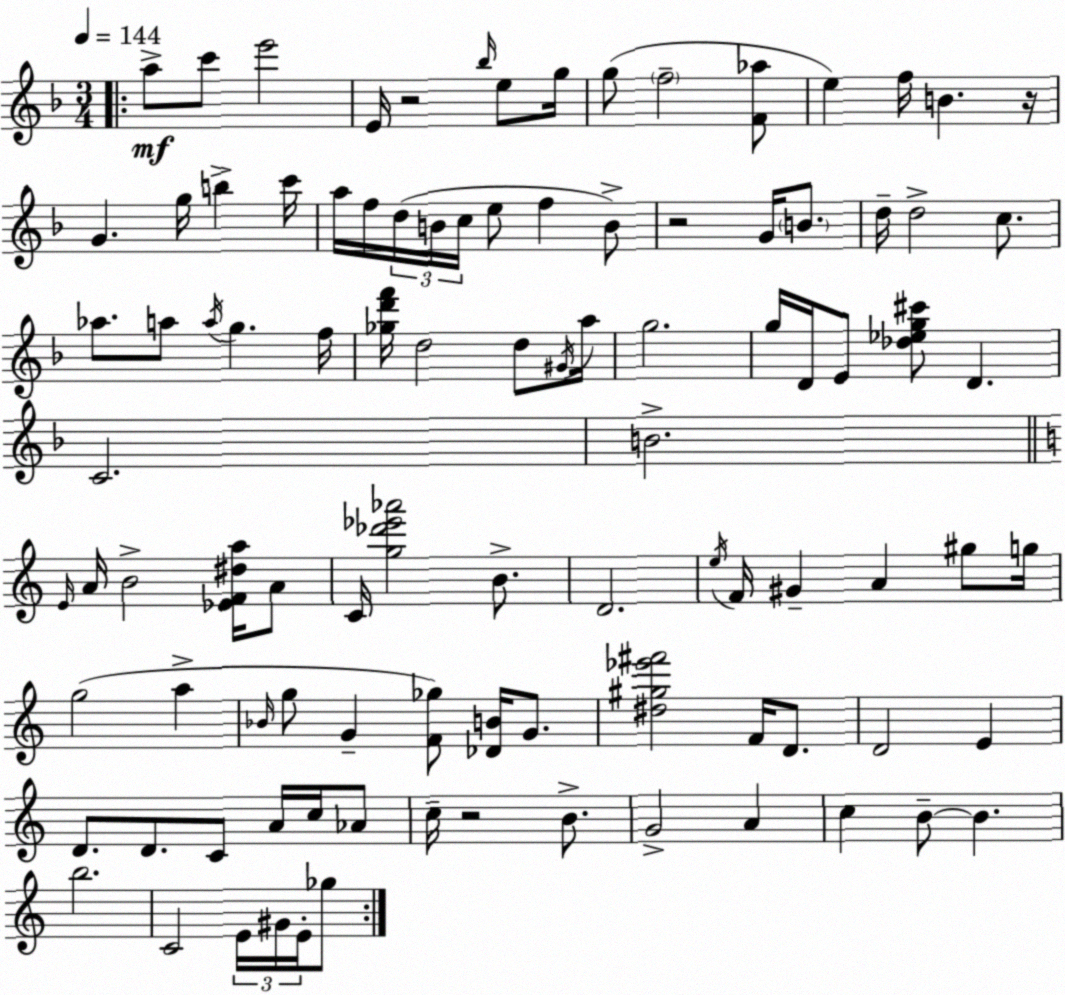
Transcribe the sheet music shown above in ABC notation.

X:1
T:
M:3/4
L:1/8
Q:1/4=144
K:Dm
|: !mf!!accent!a c' e'4 | E/2 z4 {b/2} e g/2 | (g !tenuto!f4 [F_a] | e2) f/2 =B3 z/2 |
G3 g/2 !accent!=b2 c'/2 | a/2 f/2 (3(d/2 =B/2 c/2 e f2 !accent!=B) | z4 G/2 =B3/2 | !tenuto!d/2 !accent!d4 c3/2 |
_a3/2 =a {/=a/2} g3 f/2 | [_gd'f']/2 d4 d {/^G/2} a/2 | g6 | g/2 D/2 E [_d_eg^c'] =D3 |
C6 | !accent!=B6 ||
K:Am
{E/2} A/2 !accent!B4 [_EF^da]/2 A | C/2 [g_d'_e'_a']4 !accent!B3/2 | D6 | {/e/2} F/2 !tenuto!^G2 A2 ^g =g/2 |
(g4 !accent!a2 | {_B/2} g !tenuto!G2 [F_g]) [_D=B]/2 =G3/2 | [^d^g_e'^f']4 =F/2 =D3/2 | D4 E2 |
D3/2 D3/2 C A/2 c/2 _A | !tenuto!c/2 z4 !accent!B3/2 | !accent!G4 A2 | c2 !tenuto!B- B3 |
b6 | C4 (3E/2 ^G/2 .E/2 _g :|